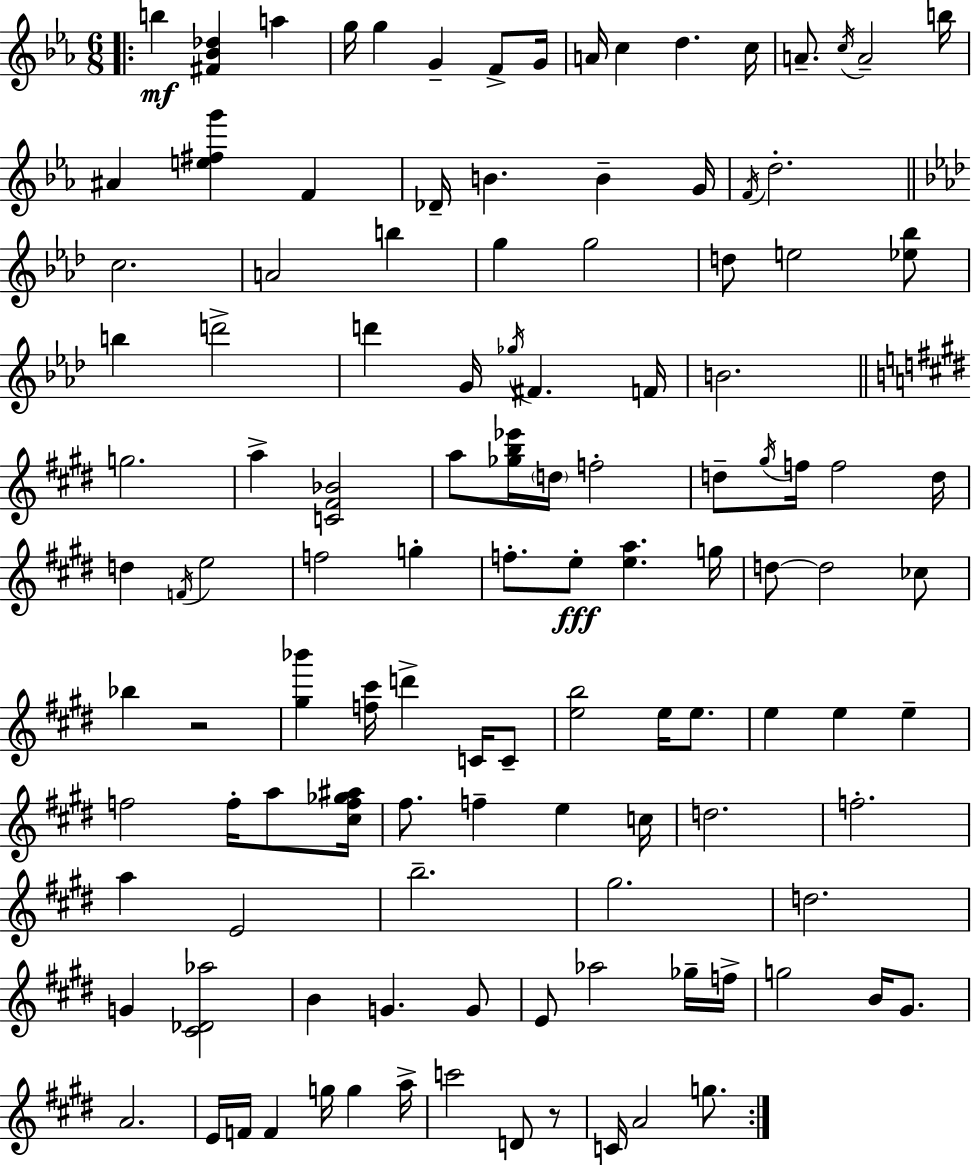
X:1
T:
M:6/8
L:1/8
K:Cm
|: !mf!=b2 [^F_B_d]2 =a2 | g/2 g2 !tenuto!G2 !accent!F G/2 | =A/2 c2 d3 c/2 | !tenuto!=A3/2 {/c/2} !tenuto!=A4 =b/2 |
^A2 [=e^fg']2 =F2 | !tenuto!_D/2 =B3 !tenuto!=B2 G/2 | {/F/2} .d6 ||
K:Fm
c6 | =A4 =b2 | g2 g4 | =d =e4 [_eb] |
=b2 !accent!=d'4 | =d'2 G/2 {/_g/2} ^F3 =F/2 | =B6 ||
K:E
=g6 | !accent!a2 [=CF_B]4 | a [_gb_e']/2 =d/2 .=f4 | !tenuto!=d {/g/2} =f/2 =f4 =d/2 |
=d2 {/=F/2} e4 | =f4 .=g2 | .=f3/2 !fff!.e [ea]3 =g/2 | =d- =d4 _c |
_b2 z4 | [g_b']2 [=fc']/2 !accent!=d'2 =C/2 !tenuto!=C | [eb]4 e/2 e3/2 | e2 e2 !tenuto!e2 |
=f4 .=f/2 a [c=f_g^a]/2 | f3/2 !tenuto!=f2 e2 =c/2 | =d6 | .=f6 |
a2 E4 | !tenuto!b6 | g6 | =d6 |
=G2 [C_D_a]4 | B2 =G3 =G | E _a4 !tenuto!_g/2 !accent!=f/2 | =g4 B/2 ^G3/2 |
A6 | E/2 =F/2 =F2 =g/2 =g2 !accent!a/2 | =c'4 =D z | =C/2 A4 =g3/2 :|